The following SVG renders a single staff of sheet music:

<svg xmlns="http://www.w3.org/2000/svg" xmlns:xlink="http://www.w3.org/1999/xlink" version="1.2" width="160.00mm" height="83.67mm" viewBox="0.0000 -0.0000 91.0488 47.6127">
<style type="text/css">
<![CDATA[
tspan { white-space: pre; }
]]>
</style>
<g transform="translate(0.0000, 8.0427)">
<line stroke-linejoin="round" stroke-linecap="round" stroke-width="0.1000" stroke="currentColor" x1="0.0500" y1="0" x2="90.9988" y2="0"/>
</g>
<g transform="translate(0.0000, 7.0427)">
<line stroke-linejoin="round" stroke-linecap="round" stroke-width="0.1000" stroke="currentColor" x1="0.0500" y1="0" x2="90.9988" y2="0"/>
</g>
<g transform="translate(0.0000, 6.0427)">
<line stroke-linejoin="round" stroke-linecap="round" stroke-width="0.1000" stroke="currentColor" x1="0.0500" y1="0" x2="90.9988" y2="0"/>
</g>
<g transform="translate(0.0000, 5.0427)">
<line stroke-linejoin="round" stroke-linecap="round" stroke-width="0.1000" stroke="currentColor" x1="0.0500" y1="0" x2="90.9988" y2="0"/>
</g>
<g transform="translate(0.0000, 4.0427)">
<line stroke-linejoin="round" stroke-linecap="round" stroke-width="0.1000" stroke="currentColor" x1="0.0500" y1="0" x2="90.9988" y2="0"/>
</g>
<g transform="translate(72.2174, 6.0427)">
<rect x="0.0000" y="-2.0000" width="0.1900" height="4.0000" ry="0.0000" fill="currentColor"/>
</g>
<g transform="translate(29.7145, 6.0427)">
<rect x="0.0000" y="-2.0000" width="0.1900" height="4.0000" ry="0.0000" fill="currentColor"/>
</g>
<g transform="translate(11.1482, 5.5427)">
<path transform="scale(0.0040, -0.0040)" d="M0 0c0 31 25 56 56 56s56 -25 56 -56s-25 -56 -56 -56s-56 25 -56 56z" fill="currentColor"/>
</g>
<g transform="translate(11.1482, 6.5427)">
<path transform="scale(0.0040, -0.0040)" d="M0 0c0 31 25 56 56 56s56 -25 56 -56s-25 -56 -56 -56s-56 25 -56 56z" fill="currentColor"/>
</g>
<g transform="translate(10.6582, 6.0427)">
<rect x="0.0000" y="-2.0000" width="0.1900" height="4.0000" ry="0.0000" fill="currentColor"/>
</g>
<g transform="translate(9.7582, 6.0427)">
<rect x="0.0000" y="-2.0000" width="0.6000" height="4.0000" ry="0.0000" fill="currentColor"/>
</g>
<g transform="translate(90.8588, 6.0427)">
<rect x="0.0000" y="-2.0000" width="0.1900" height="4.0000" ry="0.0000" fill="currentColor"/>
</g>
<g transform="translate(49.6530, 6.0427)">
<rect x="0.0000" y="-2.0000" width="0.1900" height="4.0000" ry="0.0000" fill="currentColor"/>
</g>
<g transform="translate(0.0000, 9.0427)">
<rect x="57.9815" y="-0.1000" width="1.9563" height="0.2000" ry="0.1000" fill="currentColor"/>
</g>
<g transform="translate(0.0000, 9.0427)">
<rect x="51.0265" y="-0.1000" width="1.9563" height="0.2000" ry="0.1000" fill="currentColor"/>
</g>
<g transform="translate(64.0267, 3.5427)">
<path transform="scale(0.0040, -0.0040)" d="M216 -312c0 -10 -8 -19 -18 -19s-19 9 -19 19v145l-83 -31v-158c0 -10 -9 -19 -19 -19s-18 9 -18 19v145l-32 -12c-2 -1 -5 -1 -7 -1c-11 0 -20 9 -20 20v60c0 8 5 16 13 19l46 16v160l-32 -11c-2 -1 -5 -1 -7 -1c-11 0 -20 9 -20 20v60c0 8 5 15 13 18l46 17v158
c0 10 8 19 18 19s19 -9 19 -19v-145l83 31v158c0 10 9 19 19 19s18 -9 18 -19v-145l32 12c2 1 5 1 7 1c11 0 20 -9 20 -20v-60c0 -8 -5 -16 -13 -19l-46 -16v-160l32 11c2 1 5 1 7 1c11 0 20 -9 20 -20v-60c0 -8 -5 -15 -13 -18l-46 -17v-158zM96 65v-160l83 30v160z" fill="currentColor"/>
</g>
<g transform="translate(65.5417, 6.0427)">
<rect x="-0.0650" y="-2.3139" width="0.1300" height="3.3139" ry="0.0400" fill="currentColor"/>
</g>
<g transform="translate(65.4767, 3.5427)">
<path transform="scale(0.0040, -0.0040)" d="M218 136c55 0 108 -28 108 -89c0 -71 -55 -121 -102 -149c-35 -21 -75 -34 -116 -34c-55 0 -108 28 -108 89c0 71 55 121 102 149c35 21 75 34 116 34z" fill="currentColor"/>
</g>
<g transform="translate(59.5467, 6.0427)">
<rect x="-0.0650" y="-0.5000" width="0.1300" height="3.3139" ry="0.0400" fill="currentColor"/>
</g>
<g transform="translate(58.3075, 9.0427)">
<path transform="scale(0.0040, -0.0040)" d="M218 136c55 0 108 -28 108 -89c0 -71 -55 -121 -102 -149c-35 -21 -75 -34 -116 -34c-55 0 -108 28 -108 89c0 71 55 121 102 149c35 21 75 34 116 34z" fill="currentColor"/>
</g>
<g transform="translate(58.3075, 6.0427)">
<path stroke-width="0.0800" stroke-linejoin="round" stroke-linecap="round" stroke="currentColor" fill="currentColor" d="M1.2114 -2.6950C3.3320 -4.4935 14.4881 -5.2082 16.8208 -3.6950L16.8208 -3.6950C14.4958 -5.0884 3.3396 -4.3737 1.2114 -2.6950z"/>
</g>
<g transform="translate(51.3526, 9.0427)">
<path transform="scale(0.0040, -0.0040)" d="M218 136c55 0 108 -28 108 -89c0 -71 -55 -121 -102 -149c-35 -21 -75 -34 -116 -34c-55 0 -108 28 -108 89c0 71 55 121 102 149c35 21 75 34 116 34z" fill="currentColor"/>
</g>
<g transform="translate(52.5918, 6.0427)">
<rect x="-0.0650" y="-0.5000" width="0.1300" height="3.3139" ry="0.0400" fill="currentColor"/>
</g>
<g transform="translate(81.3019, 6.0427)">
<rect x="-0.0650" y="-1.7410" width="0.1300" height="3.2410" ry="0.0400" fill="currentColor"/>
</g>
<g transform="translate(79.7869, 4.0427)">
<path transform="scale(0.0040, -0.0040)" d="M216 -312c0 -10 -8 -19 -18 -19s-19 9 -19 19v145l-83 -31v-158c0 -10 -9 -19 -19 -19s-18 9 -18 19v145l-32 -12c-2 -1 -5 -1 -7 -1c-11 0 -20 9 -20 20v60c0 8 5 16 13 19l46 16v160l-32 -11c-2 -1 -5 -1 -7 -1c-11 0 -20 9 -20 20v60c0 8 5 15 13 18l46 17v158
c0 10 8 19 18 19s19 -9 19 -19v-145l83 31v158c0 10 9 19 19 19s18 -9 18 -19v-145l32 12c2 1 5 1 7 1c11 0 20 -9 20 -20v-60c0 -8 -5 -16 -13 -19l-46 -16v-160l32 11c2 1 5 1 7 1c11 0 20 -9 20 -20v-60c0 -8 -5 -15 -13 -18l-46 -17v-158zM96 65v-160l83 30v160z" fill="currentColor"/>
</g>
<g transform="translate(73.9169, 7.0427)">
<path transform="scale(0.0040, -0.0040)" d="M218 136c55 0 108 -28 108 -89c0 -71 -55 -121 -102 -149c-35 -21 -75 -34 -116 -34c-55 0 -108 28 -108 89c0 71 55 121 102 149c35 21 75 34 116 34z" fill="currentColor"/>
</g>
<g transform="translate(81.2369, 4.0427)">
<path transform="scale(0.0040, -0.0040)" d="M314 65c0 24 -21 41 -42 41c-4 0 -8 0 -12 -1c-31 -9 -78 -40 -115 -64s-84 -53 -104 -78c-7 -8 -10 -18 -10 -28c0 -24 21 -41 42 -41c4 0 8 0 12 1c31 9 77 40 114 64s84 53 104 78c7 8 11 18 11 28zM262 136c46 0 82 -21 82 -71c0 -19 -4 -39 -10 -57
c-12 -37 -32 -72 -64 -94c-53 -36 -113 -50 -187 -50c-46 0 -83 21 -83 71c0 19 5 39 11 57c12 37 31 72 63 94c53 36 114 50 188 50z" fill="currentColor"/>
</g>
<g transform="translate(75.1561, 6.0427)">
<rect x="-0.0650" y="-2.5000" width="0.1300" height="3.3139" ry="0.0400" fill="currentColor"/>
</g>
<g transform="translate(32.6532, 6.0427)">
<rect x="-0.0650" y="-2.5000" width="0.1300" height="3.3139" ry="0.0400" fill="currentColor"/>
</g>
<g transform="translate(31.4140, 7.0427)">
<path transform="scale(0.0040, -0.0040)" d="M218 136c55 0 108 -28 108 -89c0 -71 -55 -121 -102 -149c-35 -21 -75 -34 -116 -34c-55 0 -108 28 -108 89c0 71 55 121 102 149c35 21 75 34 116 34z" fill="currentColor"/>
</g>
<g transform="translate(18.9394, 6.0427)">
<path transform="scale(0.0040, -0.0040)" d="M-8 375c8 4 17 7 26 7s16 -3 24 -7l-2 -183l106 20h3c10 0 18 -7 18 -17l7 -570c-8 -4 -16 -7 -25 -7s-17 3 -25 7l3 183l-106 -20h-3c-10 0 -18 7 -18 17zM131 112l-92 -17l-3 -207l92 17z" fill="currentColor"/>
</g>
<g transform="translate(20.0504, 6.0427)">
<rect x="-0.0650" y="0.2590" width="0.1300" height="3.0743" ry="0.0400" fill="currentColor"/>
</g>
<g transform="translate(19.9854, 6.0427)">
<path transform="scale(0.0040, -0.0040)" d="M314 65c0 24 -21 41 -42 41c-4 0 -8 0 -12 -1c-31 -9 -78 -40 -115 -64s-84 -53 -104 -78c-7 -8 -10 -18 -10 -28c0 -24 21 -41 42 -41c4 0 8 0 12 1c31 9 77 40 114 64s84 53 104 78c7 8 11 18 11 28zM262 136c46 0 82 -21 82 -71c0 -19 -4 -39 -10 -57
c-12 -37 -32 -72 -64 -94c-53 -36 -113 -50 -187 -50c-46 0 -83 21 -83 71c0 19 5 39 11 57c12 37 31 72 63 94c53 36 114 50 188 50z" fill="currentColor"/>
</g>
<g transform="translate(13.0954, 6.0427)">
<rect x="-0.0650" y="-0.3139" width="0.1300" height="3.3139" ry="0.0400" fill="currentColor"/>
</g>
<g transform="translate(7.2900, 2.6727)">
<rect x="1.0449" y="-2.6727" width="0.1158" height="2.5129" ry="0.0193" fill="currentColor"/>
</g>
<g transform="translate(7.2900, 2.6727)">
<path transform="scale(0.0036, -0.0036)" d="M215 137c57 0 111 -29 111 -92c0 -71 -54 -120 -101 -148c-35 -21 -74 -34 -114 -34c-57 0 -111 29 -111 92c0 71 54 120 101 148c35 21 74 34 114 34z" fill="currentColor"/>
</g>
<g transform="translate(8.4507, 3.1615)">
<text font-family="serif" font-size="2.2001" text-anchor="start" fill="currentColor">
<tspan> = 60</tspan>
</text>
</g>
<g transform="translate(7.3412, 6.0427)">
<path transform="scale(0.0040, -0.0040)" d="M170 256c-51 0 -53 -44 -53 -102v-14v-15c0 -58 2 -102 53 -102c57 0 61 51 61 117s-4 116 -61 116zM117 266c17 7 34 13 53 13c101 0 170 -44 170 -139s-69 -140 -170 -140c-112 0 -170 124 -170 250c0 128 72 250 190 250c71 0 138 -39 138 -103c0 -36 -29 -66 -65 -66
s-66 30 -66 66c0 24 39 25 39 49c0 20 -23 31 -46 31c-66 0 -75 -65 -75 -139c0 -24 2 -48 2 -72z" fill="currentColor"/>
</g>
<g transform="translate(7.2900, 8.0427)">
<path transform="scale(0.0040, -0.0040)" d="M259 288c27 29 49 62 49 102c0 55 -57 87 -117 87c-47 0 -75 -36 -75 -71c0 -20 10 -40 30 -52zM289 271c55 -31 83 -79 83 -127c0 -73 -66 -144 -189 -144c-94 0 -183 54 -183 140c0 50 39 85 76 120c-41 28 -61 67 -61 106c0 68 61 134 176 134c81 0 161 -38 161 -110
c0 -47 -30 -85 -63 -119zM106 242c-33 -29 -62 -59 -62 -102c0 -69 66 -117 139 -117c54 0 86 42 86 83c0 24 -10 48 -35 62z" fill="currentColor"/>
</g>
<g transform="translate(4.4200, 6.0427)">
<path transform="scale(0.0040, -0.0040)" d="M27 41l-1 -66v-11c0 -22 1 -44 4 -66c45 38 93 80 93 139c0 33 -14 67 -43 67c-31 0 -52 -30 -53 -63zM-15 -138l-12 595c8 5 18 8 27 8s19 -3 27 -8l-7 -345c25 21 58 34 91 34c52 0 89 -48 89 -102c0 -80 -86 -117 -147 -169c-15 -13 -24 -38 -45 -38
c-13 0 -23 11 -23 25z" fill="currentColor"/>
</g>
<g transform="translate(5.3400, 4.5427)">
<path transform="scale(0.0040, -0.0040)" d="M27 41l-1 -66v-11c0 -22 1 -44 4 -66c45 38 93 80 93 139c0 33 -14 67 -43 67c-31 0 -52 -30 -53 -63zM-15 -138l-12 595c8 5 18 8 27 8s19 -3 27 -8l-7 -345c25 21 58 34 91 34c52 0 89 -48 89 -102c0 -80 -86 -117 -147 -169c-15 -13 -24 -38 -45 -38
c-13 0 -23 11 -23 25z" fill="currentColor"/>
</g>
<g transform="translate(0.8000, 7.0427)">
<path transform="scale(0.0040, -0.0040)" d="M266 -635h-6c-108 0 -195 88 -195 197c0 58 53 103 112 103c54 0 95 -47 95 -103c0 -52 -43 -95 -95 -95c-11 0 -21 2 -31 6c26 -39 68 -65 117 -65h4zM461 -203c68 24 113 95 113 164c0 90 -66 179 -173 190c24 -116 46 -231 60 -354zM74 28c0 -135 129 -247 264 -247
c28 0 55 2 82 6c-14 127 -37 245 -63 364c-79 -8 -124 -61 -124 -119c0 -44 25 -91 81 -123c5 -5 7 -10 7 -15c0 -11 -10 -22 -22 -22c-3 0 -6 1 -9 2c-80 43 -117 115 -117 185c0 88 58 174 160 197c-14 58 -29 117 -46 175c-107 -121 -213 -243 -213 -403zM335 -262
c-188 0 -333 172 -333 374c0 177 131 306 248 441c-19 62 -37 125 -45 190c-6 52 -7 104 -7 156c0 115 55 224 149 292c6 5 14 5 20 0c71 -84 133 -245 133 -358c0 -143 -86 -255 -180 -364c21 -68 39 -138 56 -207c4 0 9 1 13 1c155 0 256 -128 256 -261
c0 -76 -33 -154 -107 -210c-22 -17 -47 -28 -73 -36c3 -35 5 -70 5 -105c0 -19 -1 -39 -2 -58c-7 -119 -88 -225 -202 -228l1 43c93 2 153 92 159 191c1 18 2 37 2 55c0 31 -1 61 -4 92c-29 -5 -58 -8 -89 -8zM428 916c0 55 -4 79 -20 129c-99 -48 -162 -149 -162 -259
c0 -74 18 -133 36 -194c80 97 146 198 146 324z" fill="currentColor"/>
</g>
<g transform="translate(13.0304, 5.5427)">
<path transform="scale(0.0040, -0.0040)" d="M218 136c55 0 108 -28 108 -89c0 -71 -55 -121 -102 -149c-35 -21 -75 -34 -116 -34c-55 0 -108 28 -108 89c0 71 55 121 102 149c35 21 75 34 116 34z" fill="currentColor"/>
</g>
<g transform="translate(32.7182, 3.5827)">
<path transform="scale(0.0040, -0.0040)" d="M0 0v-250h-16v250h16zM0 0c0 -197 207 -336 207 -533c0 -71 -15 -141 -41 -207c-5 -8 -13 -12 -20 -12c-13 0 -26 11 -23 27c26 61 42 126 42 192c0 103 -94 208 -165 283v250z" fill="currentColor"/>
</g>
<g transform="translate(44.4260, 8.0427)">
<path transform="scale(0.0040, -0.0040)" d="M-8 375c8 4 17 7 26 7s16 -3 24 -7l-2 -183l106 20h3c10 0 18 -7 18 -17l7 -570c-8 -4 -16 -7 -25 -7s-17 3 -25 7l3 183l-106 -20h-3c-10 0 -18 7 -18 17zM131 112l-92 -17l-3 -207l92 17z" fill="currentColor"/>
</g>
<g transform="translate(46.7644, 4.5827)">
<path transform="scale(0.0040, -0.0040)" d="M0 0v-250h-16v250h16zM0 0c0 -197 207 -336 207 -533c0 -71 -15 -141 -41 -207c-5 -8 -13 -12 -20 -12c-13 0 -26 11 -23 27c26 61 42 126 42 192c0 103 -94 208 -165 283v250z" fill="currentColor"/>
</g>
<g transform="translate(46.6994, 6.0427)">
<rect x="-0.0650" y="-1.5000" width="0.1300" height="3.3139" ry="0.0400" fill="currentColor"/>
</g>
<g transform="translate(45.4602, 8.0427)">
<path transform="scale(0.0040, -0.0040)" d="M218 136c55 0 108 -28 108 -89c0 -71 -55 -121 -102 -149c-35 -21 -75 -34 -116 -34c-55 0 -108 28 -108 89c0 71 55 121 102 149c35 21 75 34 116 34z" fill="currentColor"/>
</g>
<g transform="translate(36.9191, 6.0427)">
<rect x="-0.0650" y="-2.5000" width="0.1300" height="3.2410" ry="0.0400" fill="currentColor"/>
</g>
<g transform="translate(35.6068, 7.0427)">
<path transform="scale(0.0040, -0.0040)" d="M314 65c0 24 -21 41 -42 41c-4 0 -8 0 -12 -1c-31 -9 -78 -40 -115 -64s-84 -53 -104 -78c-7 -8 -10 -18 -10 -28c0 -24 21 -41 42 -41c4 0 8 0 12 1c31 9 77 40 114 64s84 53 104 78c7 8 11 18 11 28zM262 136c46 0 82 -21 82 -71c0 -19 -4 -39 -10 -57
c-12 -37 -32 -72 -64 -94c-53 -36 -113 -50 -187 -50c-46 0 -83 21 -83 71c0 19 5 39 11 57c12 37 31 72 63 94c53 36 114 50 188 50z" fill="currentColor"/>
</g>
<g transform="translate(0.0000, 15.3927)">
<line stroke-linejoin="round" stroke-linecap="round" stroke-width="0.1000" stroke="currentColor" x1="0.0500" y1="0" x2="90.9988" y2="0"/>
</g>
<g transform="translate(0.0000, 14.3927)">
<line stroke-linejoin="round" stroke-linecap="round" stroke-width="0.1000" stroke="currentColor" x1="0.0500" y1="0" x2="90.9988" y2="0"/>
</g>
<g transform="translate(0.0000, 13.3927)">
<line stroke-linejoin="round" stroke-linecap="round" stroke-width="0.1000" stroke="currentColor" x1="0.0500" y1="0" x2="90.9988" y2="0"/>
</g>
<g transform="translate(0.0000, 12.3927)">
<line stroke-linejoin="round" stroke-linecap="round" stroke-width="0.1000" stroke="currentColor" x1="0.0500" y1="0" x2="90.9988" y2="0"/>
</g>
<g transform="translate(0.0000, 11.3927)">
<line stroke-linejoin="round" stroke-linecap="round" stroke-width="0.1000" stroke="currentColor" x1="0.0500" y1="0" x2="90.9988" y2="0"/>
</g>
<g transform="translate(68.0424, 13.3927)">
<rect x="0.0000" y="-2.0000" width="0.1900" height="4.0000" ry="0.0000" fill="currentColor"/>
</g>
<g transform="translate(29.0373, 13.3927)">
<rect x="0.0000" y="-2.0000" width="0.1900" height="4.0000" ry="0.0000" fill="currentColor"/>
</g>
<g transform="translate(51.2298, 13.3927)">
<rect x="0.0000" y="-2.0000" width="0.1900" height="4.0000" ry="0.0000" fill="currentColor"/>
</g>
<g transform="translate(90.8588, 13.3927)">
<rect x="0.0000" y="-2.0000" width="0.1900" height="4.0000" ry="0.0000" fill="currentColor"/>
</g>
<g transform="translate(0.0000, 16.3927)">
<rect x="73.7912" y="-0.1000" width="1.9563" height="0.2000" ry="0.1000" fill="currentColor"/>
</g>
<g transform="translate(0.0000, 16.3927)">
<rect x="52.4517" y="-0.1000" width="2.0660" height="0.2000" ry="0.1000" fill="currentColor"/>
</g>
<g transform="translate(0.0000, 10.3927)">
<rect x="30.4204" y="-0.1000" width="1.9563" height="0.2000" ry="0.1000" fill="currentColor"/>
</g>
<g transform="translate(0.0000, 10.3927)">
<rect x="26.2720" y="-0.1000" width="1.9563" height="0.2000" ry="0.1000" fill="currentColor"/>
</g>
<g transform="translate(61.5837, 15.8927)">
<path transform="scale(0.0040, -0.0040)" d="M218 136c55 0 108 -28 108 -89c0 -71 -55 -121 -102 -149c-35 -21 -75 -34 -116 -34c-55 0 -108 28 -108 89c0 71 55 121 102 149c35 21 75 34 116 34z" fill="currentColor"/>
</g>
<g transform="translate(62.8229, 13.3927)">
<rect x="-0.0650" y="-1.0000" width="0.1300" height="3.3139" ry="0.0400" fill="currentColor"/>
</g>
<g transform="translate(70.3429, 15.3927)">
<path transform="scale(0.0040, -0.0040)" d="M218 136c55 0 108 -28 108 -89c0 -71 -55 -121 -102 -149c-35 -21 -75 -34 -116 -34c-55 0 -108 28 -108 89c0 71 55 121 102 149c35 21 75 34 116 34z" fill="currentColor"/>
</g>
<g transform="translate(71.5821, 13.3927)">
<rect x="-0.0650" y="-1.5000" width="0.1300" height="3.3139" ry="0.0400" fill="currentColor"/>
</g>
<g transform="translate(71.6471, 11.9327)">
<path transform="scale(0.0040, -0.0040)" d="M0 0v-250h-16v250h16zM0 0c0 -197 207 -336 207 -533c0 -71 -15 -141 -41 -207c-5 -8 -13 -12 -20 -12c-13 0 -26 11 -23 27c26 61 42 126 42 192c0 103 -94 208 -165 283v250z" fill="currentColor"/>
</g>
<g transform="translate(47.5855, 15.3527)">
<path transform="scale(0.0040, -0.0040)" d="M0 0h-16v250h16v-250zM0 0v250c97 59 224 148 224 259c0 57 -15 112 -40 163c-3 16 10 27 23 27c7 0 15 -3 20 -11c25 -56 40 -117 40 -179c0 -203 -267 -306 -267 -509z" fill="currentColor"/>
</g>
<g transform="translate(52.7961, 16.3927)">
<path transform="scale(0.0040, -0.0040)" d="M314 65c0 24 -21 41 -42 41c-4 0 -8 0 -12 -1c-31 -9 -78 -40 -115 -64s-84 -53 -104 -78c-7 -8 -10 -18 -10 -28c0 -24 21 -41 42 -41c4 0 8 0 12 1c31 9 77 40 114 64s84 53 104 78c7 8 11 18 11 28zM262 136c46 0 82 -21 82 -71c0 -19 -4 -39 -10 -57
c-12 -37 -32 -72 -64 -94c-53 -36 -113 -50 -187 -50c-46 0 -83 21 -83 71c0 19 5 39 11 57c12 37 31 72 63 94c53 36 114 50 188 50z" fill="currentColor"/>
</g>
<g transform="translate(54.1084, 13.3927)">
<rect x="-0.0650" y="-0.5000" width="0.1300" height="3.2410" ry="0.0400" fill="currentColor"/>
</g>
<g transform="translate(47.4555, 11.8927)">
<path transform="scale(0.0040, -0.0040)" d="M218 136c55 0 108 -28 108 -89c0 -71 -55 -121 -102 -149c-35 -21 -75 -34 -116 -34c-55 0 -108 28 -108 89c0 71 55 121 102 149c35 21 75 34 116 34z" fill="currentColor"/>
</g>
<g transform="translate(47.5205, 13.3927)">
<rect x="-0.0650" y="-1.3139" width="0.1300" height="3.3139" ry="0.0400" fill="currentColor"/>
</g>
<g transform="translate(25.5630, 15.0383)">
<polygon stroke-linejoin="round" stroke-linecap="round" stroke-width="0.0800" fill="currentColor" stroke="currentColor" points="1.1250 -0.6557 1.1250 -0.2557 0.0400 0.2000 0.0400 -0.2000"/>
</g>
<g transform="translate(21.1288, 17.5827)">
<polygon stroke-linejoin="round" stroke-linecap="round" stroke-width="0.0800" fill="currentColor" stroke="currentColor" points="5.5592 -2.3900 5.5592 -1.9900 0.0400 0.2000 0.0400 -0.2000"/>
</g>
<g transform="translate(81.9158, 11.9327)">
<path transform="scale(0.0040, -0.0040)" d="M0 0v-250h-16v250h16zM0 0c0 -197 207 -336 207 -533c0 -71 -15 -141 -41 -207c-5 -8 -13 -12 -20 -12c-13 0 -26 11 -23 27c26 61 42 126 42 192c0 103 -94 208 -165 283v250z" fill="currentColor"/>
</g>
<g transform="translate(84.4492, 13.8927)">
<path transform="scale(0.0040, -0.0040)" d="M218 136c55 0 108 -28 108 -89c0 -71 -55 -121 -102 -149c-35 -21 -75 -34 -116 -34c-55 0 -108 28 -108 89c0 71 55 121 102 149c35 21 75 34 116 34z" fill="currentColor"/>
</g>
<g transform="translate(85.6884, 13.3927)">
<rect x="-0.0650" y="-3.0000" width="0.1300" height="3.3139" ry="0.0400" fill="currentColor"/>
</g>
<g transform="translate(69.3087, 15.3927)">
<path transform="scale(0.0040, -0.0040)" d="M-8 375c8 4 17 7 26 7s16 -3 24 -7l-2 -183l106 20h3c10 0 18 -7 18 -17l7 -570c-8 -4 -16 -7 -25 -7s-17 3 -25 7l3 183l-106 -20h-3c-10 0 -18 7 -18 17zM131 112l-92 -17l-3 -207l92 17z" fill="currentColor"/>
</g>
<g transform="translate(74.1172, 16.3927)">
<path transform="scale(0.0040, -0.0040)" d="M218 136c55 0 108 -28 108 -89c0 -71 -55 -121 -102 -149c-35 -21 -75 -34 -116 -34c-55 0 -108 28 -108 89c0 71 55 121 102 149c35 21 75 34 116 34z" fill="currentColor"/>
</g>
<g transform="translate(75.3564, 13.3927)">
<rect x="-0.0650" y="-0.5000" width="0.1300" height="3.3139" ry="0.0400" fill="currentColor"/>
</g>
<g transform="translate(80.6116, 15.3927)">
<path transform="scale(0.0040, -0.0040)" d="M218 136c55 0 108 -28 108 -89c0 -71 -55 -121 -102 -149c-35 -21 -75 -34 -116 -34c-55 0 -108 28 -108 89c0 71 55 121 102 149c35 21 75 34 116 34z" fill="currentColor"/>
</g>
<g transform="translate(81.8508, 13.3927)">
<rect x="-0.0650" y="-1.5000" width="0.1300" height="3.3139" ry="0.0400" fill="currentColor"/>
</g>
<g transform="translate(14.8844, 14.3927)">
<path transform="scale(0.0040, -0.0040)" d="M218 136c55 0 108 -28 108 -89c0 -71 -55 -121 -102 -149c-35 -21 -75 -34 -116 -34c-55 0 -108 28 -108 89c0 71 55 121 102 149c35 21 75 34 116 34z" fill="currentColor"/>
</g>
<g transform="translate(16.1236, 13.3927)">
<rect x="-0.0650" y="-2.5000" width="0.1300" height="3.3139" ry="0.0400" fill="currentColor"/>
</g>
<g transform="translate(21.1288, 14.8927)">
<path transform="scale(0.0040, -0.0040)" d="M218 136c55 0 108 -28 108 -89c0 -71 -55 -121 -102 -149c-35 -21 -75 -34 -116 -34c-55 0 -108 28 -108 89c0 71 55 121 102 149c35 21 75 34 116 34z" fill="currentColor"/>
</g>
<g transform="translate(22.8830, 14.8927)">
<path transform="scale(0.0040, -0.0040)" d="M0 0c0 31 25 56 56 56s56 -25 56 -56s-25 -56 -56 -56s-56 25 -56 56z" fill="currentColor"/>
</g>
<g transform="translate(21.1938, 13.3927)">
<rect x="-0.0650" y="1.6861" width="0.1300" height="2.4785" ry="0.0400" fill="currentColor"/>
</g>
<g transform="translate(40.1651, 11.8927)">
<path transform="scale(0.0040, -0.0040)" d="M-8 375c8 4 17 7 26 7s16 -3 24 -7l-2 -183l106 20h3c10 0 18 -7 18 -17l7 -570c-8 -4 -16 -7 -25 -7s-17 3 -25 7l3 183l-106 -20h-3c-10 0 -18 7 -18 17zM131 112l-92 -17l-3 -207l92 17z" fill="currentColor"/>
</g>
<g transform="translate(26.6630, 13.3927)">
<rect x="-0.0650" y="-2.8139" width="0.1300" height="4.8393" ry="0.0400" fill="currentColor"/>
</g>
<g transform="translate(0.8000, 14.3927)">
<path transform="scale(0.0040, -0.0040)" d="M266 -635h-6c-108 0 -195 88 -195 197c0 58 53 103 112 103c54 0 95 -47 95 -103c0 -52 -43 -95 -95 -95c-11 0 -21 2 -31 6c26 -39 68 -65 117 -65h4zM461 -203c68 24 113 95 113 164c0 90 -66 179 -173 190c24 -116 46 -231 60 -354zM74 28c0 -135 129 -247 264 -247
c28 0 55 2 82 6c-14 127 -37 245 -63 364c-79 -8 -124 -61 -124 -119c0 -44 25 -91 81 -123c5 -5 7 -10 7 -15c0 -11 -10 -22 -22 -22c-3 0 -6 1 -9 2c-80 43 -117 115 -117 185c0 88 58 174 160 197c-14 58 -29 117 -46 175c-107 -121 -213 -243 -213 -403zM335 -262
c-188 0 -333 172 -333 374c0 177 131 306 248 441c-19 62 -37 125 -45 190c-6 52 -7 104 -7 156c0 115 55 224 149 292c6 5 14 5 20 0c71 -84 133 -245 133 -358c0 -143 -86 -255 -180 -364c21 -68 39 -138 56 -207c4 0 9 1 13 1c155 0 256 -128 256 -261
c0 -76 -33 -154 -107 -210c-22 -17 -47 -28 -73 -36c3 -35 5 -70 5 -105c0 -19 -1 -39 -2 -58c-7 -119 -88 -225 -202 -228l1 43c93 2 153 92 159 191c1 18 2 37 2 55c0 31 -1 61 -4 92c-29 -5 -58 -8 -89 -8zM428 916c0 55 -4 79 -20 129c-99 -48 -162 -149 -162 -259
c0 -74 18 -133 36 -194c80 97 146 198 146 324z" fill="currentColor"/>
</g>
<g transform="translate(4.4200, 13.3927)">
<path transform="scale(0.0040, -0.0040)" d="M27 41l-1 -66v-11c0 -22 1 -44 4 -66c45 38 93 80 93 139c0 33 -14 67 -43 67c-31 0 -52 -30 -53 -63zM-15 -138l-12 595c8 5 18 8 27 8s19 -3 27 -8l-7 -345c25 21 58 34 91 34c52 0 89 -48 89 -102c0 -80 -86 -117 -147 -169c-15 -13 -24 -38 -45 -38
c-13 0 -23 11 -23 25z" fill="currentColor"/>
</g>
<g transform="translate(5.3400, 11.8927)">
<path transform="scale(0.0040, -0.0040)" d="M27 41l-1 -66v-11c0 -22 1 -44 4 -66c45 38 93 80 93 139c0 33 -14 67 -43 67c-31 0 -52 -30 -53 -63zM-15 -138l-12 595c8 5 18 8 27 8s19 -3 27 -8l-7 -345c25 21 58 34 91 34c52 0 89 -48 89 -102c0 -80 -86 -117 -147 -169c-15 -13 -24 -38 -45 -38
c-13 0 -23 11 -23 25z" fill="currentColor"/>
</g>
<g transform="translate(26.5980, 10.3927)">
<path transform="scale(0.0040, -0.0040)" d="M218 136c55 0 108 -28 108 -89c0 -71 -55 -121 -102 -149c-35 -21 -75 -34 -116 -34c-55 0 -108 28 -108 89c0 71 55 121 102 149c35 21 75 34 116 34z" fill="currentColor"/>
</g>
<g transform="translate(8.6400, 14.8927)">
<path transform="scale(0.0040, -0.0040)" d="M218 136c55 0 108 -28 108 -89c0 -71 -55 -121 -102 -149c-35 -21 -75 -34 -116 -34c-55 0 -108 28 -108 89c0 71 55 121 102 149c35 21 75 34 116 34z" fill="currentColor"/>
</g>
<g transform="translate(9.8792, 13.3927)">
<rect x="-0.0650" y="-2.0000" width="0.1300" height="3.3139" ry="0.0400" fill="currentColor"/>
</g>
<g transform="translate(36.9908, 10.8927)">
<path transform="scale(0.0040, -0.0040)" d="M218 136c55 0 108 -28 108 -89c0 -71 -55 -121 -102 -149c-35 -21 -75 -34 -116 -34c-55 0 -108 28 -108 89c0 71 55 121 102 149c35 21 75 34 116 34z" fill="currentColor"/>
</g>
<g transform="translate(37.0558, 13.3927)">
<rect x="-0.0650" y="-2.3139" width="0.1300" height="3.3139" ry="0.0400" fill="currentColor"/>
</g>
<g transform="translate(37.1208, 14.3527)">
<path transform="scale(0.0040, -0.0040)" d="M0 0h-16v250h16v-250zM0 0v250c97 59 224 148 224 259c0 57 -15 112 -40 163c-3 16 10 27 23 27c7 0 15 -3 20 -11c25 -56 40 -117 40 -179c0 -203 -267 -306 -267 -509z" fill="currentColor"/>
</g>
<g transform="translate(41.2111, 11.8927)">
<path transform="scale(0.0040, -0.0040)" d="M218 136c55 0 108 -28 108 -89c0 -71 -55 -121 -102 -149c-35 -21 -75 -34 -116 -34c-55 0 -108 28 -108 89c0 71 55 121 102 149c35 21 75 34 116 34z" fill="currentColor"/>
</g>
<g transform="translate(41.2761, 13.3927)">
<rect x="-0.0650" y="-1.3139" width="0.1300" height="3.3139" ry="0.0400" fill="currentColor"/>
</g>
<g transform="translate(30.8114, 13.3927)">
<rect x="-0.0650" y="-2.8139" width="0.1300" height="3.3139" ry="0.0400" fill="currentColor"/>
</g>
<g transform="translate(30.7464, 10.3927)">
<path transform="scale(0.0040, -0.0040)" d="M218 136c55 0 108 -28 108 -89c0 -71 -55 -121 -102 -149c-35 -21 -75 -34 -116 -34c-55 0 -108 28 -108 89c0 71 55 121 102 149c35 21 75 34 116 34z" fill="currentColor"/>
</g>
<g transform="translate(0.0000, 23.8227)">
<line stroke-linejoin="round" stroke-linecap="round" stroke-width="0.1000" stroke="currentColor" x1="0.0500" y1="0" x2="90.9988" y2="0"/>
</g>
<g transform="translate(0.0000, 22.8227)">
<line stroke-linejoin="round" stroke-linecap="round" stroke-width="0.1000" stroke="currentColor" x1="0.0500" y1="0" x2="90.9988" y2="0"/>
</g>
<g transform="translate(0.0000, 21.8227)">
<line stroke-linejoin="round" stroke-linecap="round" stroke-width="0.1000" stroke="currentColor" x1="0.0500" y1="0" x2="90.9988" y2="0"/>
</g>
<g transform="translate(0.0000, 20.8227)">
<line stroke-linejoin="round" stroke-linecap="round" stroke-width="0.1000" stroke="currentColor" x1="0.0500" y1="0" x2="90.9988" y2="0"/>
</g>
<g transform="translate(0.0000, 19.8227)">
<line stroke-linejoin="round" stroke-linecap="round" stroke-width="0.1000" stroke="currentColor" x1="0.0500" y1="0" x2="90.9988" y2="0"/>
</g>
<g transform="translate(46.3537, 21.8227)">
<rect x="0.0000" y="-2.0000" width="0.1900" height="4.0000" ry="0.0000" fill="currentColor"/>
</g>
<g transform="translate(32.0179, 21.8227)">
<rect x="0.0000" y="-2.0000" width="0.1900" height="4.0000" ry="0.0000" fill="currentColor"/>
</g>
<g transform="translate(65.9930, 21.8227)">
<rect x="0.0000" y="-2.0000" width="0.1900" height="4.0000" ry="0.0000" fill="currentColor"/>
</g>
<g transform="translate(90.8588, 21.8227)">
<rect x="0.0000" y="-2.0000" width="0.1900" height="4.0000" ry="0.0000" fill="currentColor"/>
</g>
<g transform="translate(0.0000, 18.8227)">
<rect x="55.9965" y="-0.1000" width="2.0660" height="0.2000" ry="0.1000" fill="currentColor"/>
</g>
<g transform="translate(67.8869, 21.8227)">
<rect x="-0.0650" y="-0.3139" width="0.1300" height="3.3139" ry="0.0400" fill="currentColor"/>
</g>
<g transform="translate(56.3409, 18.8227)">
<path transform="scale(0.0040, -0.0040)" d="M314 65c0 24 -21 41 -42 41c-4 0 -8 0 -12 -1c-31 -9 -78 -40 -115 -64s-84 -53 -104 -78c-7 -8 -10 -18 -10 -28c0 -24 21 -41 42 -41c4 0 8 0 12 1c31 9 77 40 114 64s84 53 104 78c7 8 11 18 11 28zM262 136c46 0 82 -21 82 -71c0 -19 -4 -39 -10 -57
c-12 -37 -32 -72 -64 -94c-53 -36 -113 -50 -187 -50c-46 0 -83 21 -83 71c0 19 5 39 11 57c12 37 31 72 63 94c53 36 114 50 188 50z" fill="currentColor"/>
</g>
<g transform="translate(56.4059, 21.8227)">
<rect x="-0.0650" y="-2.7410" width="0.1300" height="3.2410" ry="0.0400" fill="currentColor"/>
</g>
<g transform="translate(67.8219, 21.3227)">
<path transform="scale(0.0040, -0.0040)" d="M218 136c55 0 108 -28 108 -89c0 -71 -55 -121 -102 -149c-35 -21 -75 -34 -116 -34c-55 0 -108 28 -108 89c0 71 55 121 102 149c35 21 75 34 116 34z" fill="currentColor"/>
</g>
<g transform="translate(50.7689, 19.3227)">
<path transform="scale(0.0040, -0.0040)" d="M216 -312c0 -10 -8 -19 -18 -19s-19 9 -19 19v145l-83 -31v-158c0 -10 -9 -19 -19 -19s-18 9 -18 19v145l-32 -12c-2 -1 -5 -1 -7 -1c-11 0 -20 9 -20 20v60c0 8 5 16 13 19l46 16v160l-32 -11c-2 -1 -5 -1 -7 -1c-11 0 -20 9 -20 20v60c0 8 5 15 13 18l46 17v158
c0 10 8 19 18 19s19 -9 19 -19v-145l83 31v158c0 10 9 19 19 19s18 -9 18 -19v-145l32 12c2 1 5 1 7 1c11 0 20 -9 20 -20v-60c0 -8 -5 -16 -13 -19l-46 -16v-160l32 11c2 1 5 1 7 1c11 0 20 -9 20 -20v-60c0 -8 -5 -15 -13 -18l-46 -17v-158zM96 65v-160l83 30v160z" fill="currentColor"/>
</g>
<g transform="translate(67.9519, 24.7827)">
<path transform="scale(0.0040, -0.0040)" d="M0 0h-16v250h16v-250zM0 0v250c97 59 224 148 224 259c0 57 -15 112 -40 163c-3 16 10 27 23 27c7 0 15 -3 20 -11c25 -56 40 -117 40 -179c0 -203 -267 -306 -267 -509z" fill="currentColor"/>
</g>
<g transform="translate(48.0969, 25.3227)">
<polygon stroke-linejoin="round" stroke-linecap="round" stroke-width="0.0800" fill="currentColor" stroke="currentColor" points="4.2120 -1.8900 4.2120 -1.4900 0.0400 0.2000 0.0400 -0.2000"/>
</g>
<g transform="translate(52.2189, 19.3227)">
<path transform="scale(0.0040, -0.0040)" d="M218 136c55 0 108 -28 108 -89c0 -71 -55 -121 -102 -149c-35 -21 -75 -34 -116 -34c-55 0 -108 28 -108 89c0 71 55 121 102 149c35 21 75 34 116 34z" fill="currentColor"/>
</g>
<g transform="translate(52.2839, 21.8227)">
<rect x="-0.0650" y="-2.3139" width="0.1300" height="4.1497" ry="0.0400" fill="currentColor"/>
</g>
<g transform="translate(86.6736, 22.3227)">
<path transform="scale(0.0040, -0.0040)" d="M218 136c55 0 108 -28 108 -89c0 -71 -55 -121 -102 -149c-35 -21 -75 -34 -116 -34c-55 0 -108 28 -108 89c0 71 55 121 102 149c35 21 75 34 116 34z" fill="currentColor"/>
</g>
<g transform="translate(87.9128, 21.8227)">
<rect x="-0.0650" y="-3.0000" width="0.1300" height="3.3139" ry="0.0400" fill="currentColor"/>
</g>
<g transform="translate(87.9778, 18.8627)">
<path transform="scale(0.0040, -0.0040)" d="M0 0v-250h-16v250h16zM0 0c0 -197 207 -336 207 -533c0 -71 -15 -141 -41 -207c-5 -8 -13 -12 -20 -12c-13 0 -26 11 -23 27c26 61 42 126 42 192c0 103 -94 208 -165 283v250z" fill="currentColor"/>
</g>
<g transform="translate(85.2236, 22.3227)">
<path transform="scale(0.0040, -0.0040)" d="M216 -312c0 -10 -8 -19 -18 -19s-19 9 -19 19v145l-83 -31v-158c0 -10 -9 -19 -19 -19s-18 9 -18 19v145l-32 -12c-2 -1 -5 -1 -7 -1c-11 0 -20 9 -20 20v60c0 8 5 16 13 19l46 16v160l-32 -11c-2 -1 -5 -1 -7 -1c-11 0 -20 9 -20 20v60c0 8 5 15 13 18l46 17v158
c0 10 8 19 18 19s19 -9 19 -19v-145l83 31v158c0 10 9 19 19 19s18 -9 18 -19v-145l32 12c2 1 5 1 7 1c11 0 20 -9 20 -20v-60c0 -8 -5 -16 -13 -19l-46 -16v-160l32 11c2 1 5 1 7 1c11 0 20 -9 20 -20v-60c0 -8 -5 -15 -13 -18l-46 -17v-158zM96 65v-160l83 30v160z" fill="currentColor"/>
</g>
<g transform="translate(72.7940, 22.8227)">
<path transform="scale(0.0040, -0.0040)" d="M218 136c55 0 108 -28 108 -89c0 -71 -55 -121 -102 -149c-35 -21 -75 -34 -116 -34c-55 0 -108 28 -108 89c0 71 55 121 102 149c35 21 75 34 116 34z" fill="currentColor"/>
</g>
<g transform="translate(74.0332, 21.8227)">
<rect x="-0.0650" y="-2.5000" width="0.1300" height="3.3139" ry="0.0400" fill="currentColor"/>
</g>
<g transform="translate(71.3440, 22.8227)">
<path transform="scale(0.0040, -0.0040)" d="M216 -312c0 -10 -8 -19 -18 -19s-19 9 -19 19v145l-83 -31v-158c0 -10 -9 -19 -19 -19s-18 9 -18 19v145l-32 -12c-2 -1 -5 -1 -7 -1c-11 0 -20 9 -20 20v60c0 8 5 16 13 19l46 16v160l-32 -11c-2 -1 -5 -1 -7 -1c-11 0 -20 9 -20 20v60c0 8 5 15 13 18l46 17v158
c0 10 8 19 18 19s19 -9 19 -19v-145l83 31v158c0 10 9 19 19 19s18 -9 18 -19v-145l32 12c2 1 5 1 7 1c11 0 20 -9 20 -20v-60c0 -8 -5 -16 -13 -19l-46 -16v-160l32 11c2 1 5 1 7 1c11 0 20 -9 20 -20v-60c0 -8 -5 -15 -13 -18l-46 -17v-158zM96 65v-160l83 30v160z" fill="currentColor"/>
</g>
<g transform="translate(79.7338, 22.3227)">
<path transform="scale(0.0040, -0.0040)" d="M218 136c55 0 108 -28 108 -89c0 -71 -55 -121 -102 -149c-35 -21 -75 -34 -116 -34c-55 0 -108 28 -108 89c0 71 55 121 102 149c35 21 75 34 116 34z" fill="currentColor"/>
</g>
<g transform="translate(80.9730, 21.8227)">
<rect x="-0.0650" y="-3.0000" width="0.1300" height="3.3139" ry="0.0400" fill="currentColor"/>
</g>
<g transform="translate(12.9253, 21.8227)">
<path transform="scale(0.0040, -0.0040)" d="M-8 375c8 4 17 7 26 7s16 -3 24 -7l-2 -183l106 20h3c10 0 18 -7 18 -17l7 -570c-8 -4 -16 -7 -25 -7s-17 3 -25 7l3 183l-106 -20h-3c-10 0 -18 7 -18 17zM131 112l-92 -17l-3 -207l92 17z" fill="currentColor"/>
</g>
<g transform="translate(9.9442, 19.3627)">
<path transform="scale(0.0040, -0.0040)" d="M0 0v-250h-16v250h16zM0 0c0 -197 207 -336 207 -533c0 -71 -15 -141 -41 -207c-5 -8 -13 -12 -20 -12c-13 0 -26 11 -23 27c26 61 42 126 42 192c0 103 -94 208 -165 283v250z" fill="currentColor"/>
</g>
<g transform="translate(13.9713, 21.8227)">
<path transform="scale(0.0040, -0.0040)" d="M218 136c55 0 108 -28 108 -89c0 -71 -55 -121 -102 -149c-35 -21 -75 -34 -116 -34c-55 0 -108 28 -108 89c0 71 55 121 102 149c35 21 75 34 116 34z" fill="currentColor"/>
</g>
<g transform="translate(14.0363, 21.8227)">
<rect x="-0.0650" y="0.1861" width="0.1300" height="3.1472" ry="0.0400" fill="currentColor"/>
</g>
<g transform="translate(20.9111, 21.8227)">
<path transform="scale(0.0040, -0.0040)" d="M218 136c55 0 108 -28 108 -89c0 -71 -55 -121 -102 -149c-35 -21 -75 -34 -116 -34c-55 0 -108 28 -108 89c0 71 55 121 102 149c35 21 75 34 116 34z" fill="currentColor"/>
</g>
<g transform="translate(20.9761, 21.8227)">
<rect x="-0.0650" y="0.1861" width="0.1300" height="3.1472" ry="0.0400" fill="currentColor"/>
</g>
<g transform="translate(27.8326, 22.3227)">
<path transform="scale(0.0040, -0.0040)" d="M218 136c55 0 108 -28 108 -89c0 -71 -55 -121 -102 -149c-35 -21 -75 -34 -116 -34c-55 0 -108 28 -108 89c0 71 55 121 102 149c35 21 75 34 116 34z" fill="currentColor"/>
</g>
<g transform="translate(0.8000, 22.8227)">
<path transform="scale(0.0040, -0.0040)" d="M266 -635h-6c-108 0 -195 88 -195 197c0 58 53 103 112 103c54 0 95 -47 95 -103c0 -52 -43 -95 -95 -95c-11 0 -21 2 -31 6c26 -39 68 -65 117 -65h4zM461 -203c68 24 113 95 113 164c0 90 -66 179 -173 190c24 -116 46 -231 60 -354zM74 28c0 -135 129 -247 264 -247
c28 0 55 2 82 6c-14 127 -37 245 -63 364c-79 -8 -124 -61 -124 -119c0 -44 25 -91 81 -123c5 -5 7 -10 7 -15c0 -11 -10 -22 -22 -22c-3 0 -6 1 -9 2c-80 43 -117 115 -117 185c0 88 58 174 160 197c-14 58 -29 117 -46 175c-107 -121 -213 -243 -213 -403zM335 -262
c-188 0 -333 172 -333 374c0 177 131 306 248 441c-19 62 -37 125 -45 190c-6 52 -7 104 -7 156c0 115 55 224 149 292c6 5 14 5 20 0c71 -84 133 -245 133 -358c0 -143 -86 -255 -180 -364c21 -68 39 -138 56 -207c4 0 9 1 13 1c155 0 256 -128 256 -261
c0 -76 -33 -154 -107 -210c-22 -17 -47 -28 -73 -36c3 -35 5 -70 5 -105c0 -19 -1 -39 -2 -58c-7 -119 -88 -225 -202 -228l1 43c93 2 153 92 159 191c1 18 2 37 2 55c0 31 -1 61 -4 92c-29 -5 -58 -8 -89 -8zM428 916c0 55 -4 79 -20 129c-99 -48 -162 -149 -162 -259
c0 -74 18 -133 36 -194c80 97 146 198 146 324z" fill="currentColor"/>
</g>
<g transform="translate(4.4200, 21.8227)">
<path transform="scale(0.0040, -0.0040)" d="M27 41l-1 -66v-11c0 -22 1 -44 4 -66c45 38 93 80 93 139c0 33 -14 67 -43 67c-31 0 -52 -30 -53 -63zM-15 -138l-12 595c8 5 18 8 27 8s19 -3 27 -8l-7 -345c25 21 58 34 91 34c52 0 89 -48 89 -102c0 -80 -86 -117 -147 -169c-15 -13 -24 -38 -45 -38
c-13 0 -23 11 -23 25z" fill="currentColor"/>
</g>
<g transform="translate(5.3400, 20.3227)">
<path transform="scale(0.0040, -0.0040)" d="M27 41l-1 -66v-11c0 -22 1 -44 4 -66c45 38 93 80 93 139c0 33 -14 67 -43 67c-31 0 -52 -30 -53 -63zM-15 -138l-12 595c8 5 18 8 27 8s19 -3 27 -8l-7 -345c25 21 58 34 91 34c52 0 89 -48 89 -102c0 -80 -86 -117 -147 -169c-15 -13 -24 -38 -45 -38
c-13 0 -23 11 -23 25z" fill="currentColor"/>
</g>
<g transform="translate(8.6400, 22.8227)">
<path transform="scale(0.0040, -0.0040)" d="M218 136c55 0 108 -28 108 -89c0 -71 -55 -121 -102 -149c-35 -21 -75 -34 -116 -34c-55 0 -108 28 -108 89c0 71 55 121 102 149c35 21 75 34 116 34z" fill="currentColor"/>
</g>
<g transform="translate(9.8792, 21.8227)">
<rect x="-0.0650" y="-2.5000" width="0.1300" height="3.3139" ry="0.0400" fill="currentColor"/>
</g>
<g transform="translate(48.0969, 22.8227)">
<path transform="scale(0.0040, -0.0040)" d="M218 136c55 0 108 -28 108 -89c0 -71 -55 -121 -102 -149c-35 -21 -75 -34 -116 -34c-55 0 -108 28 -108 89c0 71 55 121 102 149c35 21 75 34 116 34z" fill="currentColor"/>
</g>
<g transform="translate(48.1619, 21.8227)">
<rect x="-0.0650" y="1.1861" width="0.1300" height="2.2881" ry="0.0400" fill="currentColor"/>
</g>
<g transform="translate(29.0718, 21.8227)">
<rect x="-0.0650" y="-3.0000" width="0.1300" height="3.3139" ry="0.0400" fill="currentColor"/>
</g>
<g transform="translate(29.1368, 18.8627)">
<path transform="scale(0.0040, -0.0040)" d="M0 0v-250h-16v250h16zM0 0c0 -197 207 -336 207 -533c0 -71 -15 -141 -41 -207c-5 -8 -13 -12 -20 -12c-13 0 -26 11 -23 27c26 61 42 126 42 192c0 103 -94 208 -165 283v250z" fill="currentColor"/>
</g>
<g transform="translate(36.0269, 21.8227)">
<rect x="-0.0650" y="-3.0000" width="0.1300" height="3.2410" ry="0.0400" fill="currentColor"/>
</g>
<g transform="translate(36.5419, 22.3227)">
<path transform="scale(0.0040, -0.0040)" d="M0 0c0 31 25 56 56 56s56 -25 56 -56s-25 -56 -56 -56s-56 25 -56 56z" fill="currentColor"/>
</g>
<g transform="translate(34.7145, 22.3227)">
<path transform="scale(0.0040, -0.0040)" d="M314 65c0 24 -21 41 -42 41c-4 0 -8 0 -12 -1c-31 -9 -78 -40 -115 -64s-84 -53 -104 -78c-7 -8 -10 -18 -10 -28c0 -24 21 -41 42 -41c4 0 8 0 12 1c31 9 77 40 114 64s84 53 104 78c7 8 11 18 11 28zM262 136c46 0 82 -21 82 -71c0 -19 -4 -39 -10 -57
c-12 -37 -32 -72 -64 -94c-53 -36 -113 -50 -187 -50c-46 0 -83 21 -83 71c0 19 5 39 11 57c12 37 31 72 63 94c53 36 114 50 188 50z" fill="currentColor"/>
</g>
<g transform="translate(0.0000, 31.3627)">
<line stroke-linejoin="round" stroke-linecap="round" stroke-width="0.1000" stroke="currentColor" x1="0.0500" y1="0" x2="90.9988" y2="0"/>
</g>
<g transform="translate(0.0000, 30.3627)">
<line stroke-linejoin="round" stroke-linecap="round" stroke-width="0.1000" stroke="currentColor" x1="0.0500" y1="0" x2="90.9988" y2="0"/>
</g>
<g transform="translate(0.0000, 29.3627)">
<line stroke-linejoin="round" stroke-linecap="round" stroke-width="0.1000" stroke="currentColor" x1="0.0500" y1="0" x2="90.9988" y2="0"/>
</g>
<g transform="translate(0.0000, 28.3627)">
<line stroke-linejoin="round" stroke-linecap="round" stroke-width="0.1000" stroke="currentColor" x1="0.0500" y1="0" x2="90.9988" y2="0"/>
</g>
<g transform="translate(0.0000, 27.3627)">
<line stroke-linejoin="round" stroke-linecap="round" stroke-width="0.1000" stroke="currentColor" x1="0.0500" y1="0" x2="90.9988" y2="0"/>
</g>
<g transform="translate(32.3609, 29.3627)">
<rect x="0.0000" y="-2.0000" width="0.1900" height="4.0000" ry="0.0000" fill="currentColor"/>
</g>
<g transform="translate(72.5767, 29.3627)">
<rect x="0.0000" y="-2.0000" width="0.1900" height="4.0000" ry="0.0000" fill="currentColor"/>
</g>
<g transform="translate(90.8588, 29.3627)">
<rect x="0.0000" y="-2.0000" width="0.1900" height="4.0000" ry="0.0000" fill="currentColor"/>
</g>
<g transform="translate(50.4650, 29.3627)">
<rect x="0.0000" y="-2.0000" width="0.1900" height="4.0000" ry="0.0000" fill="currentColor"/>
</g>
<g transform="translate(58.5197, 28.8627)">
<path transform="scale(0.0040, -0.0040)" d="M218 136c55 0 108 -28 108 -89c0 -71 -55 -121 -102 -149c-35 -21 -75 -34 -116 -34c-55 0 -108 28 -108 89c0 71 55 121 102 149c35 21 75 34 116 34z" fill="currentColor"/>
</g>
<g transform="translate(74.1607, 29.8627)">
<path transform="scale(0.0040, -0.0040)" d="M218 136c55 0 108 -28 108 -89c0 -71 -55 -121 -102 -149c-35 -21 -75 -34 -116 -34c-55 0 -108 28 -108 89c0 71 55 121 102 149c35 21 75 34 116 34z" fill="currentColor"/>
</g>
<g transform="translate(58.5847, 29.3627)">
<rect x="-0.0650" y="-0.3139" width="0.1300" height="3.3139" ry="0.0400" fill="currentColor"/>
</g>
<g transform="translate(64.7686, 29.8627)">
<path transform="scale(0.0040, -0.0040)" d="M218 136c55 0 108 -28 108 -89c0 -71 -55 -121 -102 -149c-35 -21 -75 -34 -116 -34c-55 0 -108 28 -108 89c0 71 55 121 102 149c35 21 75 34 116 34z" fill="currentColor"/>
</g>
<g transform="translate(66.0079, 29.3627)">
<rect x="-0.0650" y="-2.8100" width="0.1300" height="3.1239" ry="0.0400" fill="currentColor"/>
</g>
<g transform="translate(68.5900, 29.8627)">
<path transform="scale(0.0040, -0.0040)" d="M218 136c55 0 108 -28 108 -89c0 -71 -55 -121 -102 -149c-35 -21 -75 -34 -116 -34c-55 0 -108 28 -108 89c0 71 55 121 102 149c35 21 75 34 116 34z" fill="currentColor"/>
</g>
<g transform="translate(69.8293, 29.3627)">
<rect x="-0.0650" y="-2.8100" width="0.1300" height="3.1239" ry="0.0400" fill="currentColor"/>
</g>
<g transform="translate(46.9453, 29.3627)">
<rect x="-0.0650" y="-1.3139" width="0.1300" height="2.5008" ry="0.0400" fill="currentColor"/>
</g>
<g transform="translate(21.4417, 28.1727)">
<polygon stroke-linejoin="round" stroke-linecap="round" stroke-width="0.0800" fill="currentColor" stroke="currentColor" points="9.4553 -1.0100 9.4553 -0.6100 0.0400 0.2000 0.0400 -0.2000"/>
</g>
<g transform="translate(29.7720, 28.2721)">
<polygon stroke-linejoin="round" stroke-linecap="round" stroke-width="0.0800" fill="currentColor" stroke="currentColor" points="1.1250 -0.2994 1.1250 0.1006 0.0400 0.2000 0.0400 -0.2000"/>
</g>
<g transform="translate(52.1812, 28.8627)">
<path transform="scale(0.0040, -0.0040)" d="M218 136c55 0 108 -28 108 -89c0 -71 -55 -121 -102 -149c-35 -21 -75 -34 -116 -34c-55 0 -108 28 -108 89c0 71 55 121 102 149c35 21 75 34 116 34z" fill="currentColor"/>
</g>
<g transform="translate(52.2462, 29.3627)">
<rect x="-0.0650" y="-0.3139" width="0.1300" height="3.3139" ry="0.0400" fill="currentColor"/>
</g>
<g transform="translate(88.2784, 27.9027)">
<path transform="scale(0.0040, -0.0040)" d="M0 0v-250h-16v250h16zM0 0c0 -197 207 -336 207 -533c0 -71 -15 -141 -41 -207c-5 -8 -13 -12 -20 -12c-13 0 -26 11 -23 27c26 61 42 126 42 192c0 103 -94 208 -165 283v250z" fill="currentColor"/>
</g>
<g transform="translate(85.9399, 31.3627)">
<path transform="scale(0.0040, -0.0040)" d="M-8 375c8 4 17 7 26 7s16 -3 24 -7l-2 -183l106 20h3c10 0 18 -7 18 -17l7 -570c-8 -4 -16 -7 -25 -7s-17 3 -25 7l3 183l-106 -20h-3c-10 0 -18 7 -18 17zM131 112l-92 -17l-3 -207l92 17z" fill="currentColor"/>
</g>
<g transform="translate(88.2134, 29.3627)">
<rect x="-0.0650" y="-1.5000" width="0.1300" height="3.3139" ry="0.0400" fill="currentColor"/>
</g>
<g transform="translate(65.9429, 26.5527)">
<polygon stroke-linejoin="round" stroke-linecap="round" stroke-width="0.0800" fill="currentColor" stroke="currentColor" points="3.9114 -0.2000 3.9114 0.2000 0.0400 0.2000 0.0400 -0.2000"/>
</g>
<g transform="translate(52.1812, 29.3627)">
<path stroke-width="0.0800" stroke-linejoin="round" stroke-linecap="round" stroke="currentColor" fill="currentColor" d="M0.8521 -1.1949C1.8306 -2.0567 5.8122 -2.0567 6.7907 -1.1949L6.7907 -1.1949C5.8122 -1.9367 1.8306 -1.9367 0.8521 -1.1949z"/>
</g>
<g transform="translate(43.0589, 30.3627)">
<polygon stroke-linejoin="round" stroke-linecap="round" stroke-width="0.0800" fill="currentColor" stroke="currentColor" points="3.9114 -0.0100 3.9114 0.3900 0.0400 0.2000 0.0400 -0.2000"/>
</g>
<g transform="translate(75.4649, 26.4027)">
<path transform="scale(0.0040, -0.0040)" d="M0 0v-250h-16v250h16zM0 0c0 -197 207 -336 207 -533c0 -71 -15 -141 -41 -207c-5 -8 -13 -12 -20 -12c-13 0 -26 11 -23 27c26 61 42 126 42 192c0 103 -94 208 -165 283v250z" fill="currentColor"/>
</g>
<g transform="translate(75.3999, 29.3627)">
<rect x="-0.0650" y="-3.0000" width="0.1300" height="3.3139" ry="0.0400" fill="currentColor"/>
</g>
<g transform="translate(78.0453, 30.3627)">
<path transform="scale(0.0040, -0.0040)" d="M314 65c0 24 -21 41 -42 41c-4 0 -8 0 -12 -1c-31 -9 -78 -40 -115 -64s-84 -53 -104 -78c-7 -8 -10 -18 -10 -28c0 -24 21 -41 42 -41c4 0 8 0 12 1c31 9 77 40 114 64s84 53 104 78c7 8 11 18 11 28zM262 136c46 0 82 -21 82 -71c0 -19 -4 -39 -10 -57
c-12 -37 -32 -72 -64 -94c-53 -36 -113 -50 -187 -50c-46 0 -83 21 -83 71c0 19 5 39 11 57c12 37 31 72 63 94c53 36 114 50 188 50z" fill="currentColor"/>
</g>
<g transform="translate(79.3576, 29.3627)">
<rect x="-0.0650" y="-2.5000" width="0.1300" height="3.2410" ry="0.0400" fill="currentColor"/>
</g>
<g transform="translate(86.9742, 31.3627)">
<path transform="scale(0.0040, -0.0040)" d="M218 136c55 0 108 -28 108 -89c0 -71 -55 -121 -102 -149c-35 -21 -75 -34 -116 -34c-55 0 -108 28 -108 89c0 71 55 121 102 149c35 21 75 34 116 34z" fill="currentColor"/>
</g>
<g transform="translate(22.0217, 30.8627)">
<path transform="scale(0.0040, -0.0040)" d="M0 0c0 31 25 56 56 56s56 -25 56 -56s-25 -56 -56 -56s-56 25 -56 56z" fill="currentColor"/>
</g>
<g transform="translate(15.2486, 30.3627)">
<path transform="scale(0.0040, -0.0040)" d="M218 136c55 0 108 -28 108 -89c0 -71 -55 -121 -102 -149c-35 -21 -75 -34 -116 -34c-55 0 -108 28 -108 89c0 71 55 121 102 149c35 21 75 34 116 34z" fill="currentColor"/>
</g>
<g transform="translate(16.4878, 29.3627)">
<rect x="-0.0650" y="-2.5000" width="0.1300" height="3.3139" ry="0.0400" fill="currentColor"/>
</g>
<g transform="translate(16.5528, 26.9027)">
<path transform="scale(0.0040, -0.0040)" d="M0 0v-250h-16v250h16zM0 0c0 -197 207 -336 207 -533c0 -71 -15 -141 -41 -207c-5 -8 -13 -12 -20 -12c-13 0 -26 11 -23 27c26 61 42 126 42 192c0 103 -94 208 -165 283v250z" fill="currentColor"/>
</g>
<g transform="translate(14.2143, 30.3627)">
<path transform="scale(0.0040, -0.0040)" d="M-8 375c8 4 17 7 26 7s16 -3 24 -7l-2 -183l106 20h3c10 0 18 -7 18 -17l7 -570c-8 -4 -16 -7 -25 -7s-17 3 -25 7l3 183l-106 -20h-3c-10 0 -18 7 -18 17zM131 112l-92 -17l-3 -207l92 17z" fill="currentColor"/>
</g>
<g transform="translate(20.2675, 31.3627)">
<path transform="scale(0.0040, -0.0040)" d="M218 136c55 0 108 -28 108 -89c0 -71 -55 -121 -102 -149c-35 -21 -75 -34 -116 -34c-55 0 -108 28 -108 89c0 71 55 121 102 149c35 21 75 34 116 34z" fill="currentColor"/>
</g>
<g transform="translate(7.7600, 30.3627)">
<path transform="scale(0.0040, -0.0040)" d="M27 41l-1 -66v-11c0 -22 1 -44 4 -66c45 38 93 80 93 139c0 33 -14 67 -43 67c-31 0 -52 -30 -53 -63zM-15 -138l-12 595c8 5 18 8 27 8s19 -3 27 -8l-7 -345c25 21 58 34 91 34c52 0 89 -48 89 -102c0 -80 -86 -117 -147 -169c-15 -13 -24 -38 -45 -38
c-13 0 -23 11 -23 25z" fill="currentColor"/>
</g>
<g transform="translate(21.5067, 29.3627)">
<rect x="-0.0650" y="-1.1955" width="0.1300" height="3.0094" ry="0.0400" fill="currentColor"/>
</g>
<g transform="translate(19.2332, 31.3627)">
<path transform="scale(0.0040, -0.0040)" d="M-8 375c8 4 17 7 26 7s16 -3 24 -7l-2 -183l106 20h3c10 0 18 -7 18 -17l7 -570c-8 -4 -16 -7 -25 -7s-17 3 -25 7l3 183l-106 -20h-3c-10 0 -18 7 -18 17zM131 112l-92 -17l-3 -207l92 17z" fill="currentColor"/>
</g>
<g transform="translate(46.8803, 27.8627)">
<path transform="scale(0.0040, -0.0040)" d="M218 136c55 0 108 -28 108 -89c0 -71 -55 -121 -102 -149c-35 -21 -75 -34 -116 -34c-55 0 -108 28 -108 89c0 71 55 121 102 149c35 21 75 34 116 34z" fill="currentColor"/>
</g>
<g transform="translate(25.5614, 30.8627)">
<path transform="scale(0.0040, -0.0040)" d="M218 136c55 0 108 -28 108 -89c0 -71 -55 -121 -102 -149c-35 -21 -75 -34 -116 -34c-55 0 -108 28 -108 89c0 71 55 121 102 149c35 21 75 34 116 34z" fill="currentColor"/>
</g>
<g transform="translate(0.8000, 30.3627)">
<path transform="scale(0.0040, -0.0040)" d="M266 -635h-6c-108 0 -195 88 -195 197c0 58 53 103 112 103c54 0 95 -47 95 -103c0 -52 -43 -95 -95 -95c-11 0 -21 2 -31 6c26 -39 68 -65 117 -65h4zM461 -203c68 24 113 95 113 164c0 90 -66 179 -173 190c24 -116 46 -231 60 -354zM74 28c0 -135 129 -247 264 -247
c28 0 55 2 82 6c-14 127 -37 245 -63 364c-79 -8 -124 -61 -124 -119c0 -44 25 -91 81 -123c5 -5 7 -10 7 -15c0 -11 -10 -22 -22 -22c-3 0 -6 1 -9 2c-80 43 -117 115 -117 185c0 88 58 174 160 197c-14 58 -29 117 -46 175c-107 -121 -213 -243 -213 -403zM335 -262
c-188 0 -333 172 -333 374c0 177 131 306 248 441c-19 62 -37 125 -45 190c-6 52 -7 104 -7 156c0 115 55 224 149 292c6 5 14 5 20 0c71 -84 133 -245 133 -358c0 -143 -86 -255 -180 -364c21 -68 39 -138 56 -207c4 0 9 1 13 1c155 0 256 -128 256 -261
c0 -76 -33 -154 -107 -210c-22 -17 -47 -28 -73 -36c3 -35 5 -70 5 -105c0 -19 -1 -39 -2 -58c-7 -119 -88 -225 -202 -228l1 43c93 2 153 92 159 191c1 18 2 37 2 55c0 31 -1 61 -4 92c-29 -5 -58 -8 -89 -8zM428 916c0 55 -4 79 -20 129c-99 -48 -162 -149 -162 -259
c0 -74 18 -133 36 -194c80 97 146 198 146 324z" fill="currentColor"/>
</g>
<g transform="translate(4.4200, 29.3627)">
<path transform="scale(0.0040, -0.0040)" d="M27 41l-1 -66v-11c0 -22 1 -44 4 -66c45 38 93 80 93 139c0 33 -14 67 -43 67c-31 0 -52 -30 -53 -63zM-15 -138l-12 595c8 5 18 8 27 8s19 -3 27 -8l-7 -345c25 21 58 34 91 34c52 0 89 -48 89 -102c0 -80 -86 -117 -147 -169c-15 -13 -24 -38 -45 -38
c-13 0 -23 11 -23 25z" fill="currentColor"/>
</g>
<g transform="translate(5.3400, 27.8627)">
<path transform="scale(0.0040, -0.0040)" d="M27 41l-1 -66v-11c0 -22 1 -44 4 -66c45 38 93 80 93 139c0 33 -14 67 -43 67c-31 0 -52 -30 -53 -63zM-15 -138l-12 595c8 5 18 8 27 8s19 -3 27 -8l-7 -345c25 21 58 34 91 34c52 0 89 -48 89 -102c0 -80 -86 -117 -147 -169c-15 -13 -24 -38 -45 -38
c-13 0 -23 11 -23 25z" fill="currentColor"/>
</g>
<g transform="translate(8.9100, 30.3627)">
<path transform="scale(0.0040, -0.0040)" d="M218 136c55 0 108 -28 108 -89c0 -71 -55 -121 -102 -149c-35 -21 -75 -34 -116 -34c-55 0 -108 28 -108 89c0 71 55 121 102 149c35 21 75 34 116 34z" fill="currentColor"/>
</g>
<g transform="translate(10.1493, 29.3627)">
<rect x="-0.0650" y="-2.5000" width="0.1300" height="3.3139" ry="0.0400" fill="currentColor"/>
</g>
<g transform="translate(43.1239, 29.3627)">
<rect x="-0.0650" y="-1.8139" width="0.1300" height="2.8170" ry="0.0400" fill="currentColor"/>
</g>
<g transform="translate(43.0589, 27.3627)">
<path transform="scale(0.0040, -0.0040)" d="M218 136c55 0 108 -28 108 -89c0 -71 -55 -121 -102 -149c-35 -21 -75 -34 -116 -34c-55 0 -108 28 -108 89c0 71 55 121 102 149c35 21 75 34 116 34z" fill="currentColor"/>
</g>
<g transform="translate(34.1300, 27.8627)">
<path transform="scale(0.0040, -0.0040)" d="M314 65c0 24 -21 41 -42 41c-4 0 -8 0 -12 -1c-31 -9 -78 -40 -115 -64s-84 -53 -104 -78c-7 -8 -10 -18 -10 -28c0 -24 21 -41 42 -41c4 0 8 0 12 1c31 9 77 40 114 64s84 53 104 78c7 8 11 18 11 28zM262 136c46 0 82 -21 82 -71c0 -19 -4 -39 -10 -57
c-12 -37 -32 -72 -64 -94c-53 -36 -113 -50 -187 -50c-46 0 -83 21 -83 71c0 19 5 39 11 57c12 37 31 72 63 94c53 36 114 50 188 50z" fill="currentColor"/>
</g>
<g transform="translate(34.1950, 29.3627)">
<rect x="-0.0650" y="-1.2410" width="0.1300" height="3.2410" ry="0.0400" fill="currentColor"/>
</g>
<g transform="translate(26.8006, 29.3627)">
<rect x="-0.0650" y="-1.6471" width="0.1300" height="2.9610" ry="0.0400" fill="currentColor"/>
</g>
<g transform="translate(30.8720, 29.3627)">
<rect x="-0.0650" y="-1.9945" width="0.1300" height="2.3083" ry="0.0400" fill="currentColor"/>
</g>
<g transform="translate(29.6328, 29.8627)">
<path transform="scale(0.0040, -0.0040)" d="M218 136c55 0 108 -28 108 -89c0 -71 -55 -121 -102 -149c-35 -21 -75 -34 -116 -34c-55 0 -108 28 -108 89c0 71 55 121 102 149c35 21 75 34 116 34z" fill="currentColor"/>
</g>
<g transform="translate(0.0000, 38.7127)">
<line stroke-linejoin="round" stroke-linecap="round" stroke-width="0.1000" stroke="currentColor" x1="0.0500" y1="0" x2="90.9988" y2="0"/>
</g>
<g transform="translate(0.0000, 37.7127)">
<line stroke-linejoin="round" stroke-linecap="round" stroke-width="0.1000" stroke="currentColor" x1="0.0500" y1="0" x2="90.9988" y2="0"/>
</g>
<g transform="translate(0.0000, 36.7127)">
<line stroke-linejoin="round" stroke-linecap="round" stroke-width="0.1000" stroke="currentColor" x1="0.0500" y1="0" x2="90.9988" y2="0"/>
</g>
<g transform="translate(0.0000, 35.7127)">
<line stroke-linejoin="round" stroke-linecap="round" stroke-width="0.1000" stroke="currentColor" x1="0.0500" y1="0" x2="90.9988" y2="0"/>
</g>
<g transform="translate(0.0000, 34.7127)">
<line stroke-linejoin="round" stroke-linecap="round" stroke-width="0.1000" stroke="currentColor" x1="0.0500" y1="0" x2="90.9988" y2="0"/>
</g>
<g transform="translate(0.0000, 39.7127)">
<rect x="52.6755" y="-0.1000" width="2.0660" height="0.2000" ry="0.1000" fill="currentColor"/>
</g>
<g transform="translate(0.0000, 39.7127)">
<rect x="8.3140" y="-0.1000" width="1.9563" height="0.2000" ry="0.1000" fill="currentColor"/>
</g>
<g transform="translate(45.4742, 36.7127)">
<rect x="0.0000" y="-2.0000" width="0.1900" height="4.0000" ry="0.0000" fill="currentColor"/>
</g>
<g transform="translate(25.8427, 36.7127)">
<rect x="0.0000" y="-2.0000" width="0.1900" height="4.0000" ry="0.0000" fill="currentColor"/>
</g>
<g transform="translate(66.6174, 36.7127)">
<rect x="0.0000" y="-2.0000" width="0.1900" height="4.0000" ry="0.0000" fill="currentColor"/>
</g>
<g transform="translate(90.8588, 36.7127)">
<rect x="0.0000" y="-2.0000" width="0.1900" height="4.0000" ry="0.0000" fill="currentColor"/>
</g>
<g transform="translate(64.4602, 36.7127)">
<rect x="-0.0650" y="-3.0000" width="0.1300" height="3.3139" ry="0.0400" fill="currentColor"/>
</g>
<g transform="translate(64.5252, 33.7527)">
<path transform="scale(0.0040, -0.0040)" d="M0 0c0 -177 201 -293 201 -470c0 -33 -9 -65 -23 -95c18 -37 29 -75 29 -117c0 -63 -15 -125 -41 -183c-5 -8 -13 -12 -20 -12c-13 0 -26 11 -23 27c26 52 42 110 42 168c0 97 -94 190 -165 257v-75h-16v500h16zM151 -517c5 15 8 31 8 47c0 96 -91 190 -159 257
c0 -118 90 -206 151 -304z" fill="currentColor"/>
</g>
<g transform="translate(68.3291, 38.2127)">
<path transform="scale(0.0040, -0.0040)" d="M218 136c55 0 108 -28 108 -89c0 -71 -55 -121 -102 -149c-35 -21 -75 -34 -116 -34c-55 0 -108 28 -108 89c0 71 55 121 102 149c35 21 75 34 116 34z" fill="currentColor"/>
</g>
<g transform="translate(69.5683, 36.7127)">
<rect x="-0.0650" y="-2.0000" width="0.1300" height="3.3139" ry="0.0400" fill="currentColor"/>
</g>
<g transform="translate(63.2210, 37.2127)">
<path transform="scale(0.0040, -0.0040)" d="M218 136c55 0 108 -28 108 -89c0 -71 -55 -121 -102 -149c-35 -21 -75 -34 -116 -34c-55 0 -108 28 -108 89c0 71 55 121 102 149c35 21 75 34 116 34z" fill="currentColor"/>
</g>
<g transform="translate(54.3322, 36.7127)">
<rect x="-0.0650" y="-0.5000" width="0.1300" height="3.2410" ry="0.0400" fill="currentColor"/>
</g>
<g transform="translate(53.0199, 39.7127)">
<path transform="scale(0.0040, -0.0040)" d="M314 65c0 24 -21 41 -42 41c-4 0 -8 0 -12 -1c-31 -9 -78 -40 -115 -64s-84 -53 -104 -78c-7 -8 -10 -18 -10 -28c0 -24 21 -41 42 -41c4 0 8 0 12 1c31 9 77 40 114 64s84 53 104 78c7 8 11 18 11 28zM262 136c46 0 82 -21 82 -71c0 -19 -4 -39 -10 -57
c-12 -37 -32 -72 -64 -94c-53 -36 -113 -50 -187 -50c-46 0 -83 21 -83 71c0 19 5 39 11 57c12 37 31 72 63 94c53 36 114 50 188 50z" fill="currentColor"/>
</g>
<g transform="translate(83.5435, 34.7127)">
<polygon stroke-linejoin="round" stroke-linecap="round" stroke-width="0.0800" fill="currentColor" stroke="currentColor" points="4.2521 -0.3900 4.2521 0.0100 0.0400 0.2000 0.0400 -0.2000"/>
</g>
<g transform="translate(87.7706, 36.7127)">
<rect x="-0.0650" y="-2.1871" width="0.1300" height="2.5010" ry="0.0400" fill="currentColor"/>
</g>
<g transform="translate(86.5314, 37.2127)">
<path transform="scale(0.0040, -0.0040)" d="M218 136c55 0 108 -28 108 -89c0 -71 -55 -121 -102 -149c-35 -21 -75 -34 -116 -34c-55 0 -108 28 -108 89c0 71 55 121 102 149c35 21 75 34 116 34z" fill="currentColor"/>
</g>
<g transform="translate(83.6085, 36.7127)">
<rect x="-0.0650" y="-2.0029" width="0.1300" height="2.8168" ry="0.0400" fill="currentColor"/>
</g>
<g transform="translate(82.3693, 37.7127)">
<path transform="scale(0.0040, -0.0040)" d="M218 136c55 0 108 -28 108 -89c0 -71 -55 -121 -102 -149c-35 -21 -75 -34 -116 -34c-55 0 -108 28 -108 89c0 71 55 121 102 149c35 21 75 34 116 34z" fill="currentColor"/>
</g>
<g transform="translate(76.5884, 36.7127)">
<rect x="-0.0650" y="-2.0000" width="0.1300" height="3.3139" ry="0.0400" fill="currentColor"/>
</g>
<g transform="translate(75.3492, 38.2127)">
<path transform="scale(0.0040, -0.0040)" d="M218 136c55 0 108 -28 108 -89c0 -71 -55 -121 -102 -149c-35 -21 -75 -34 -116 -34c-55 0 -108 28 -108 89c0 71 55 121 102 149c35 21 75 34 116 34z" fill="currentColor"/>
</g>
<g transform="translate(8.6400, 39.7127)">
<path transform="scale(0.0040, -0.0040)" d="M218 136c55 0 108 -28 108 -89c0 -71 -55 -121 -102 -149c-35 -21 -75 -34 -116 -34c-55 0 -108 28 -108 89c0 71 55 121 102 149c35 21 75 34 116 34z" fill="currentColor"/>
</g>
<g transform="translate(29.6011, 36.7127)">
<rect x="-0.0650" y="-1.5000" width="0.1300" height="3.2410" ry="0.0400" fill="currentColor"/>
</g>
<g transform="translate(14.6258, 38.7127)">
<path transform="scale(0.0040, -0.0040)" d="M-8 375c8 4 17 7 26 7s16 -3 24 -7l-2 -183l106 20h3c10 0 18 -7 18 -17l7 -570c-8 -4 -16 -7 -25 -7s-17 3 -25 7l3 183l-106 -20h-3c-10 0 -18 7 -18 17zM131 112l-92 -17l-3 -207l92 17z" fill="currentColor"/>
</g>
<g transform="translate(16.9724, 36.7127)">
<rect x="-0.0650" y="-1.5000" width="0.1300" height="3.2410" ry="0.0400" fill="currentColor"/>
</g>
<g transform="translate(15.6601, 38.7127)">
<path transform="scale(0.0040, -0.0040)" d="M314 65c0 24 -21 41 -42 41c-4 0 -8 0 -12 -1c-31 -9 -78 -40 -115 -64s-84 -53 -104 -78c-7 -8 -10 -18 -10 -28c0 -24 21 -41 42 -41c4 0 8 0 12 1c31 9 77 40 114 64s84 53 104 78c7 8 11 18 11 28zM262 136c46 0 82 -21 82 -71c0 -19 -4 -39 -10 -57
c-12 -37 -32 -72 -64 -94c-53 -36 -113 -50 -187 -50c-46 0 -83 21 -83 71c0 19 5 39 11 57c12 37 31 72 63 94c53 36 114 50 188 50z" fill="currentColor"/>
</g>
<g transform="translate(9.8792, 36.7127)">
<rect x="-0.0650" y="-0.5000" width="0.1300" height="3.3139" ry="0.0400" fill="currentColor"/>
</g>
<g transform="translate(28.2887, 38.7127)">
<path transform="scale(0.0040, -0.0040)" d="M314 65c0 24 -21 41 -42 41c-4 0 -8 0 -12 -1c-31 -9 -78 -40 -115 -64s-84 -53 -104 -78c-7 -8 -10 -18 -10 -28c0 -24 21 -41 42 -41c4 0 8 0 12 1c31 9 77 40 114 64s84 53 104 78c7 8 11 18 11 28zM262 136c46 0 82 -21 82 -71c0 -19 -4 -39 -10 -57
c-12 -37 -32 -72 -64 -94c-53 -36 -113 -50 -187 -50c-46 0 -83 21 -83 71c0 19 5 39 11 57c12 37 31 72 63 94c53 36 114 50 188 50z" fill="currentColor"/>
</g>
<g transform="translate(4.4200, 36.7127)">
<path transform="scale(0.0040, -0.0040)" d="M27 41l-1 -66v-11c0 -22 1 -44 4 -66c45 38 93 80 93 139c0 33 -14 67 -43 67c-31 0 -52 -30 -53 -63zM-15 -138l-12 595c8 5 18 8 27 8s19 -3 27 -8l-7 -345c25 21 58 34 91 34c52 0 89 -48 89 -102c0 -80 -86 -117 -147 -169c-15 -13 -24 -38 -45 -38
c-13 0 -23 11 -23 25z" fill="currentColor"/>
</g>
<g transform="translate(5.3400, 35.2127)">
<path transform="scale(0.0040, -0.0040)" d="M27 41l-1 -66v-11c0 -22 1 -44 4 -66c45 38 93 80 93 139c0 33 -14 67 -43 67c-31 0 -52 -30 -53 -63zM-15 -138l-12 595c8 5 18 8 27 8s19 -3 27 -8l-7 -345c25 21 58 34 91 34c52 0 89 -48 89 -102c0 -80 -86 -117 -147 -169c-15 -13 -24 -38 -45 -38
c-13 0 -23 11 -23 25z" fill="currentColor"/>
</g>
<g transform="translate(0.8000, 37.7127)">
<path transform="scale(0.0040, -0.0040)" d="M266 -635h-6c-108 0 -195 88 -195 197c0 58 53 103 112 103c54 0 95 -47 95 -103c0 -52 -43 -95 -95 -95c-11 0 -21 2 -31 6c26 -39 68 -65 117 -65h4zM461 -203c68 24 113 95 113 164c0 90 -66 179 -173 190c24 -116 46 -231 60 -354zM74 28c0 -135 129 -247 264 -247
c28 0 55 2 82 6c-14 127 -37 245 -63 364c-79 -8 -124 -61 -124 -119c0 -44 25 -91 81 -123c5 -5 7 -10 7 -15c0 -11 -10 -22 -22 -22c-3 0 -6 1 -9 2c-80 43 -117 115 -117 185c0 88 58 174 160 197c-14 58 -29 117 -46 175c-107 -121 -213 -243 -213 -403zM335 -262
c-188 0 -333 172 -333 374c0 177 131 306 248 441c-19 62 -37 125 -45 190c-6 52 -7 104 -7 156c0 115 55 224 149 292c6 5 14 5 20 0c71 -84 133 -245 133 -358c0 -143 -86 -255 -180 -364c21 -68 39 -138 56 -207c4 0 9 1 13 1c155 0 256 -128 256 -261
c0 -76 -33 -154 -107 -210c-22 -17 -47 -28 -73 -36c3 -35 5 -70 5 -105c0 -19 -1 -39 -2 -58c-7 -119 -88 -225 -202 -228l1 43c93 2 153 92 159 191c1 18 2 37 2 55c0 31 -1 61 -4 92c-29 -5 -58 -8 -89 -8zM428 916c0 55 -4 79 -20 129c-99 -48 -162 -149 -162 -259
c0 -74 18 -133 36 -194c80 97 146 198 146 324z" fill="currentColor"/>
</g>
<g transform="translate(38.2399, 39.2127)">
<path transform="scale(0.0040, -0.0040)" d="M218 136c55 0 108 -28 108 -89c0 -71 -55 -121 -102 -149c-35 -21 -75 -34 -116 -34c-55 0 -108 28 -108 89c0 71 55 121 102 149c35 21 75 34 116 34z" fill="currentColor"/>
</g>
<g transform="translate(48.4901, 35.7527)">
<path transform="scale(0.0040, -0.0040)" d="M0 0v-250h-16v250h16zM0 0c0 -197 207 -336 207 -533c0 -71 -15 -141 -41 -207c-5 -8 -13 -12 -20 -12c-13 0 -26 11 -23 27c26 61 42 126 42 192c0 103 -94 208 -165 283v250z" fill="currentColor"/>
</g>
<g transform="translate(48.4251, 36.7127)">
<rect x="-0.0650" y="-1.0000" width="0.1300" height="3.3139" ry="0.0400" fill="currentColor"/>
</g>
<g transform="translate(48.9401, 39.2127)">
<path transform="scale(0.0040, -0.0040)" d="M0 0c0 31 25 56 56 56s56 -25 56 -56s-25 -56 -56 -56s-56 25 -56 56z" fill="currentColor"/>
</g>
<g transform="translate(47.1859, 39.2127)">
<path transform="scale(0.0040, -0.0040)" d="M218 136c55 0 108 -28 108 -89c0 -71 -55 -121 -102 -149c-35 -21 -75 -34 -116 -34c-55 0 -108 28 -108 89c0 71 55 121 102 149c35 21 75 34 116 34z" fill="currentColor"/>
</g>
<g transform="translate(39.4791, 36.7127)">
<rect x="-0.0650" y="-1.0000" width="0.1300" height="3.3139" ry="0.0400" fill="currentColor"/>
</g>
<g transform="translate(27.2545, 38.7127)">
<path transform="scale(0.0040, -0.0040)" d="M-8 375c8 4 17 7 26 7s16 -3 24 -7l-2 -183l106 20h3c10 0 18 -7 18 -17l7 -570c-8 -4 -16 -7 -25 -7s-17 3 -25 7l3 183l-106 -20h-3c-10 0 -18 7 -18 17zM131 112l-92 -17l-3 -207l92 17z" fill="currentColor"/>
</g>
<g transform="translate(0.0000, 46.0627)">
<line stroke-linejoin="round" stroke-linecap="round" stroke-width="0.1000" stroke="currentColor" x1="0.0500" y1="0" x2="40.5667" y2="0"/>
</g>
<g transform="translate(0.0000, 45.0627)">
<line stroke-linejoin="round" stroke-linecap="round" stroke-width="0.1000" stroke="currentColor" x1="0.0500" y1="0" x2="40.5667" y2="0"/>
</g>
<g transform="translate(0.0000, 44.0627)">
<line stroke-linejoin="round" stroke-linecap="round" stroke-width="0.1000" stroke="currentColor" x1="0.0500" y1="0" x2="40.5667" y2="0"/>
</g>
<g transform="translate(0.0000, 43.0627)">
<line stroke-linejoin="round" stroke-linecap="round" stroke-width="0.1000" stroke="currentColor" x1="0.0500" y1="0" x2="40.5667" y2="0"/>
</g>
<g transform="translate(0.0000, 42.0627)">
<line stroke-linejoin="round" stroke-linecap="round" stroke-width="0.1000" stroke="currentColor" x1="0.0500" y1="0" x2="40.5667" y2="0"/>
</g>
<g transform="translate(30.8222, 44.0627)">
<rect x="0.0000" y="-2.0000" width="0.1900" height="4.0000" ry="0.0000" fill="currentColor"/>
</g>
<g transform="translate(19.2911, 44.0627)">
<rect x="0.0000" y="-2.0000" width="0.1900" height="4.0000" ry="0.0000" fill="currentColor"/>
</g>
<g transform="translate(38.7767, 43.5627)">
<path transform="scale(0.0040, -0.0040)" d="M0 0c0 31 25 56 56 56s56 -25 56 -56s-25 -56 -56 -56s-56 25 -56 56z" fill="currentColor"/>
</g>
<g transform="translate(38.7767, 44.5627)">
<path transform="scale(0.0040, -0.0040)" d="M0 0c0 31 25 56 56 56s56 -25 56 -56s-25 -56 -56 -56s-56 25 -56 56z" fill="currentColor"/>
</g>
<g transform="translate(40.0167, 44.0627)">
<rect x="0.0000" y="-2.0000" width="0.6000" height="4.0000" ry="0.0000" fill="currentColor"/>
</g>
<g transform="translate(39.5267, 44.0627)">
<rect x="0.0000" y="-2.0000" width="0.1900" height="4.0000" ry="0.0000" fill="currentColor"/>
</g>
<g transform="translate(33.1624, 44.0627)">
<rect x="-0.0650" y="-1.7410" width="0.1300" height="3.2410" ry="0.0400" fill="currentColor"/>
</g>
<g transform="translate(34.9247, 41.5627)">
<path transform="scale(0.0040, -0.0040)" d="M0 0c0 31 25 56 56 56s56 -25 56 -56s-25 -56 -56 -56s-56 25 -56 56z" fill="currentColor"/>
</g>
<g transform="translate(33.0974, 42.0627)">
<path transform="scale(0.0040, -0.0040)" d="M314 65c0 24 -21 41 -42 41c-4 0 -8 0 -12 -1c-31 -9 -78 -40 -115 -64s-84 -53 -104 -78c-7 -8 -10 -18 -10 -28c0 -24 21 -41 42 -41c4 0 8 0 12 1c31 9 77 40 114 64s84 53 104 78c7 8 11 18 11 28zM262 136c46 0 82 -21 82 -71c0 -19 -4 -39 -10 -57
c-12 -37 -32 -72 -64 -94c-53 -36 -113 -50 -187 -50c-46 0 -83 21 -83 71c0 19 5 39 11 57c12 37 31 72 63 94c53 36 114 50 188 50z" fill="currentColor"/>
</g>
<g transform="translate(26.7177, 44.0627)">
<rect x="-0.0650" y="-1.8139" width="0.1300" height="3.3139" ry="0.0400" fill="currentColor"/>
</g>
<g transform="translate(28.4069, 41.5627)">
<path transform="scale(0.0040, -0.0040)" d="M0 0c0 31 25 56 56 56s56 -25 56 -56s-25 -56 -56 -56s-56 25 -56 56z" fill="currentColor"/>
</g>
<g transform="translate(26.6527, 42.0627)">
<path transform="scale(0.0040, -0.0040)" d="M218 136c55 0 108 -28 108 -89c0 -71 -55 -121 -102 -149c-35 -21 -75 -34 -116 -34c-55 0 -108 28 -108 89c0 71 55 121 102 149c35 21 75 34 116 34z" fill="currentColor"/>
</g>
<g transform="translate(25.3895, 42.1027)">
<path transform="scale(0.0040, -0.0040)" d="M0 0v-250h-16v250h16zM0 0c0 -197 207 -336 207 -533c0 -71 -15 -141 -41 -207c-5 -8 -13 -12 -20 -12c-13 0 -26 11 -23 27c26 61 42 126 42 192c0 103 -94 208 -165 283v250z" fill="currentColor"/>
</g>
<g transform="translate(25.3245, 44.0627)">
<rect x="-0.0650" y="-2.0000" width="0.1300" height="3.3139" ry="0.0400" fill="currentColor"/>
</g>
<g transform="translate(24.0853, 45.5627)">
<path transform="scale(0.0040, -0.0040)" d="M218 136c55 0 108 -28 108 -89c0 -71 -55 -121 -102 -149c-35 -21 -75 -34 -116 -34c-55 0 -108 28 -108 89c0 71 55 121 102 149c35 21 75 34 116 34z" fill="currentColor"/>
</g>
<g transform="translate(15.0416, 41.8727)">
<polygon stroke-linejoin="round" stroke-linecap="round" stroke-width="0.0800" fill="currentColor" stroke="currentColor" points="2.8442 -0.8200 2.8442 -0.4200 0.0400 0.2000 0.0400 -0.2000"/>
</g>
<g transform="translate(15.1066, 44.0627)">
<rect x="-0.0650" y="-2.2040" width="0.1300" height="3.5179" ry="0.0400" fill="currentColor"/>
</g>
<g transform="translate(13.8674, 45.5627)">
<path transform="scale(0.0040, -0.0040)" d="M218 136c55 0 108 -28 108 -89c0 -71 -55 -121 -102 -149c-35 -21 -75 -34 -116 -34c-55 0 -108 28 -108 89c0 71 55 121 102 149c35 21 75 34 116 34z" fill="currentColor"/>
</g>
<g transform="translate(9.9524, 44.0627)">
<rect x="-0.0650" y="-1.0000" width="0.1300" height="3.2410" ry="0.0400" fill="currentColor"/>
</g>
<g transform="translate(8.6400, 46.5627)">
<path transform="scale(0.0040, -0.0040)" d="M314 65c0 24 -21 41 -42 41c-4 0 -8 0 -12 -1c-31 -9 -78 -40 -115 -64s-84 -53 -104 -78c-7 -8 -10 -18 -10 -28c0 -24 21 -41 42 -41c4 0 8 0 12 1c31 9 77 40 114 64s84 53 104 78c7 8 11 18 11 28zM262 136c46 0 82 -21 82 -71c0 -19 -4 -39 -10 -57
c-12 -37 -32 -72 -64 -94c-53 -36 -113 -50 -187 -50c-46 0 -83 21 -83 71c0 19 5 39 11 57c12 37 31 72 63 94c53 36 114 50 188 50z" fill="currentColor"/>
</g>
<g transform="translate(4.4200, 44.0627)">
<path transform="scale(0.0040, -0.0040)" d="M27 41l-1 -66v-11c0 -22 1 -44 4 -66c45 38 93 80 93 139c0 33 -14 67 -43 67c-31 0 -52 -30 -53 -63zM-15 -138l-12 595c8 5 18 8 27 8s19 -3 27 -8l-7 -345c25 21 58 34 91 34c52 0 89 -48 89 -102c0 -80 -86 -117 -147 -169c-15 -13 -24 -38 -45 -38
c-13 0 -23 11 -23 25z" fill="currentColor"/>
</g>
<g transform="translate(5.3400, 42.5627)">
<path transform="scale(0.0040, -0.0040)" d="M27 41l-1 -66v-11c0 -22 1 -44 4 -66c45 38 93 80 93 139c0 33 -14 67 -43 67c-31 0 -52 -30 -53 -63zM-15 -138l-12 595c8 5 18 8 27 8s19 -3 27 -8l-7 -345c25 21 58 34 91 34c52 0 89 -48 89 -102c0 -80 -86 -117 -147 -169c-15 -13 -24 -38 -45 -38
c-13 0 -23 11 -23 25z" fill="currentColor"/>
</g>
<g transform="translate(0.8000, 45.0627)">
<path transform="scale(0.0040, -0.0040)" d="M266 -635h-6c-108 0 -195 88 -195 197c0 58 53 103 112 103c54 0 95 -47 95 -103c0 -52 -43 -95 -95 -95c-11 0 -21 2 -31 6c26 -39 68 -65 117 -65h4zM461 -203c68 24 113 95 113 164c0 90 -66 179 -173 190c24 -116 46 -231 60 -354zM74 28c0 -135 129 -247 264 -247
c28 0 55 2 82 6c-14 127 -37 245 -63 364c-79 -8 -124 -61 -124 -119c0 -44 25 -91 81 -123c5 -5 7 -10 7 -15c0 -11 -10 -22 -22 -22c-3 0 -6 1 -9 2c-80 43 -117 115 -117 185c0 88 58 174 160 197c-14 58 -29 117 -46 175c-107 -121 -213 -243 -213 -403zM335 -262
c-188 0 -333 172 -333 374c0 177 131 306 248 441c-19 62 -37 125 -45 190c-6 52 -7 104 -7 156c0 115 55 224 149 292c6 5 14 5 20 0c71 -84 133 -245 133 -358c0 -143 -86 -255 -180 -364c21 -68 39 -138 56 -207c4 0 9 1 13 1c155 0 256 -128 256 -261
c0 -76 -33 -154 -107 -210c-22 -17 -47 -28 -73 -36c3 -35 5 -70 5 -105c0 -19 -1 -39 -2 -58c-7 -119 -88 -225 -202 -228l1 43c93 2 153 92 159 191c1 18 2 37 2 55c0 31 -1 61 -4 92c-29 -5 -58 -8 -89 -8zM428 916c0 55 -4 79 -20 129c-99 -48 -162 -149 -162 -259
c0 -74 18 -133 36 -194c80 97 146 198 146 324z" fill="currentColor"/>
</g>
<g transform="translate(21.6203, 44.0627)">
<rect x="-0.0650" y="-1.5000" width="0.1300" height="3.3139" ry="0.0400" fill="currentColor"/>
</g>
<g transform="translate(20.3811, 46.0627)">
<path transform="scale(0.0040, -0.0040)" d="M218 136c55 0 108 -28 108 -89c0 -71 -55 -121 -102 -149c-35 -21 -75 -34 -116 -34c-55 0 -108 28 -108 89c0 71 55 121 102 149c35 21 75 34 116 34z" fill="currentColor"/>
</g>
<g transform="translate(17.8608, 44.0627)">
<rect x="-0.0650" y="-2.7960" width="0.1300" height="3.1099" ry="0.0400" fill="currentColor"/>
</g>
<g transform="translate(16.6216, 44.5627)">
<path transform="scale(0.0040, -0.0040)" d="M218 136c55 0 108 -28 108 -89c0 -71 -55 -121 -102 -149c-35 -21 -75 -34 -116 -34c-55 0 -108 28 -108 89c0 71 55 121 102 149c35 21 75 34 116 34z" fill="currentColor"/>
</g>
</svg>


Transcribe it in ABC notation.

X:1
T:
M:6/8
L:1/8
Q:1/4=60
K:Bb
|: c2 =B4 | G G4 =E | C2 (C2 ^g2 | G2) ^f4 |
F2 G2 F3/2 a/2 | a2 g =e2 =e | C4 D2 | =E C2 =E A2 |
G =B2 =B2 A | A6 | G ^g a4 | c ^G2 A2 ^A |
_G2 =G =E3/2 F A/2 | e4 f e | c2- c2 A A | A G4 =E |
C2 =E4 | =E4 D2 | D3/2 C4 A/2 | F2 F2 G A |
D4 F A | E2 F f3 | f6 :|